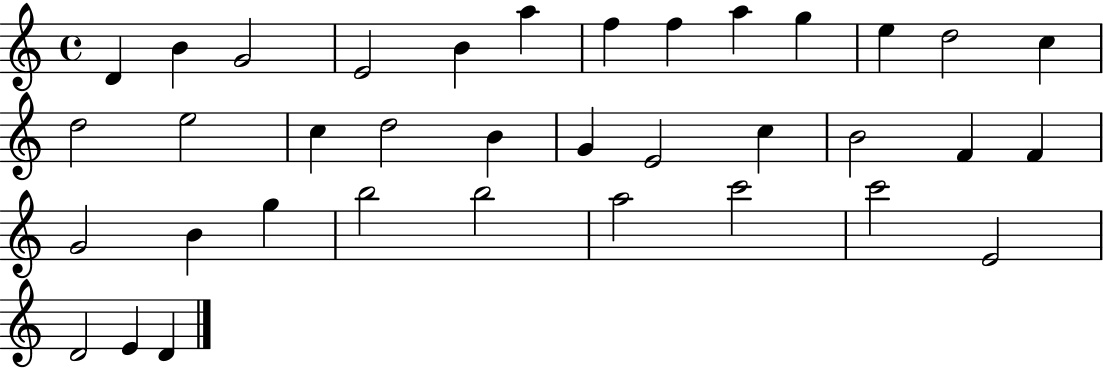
X:1
T:
M:C
L:1/8
K:C
D2 B2 G4 | E4 B2 a2 | f2 f2 a2 g2 | e2 d4 c2 |
d4 e4 | c2 d4 B2 | G2 E4 c2 | B4 F2 F2 |
G4 B2 g2 | b4 b4 | a4 c'4 | c'4 E4 |
D4 E2 D2 |]